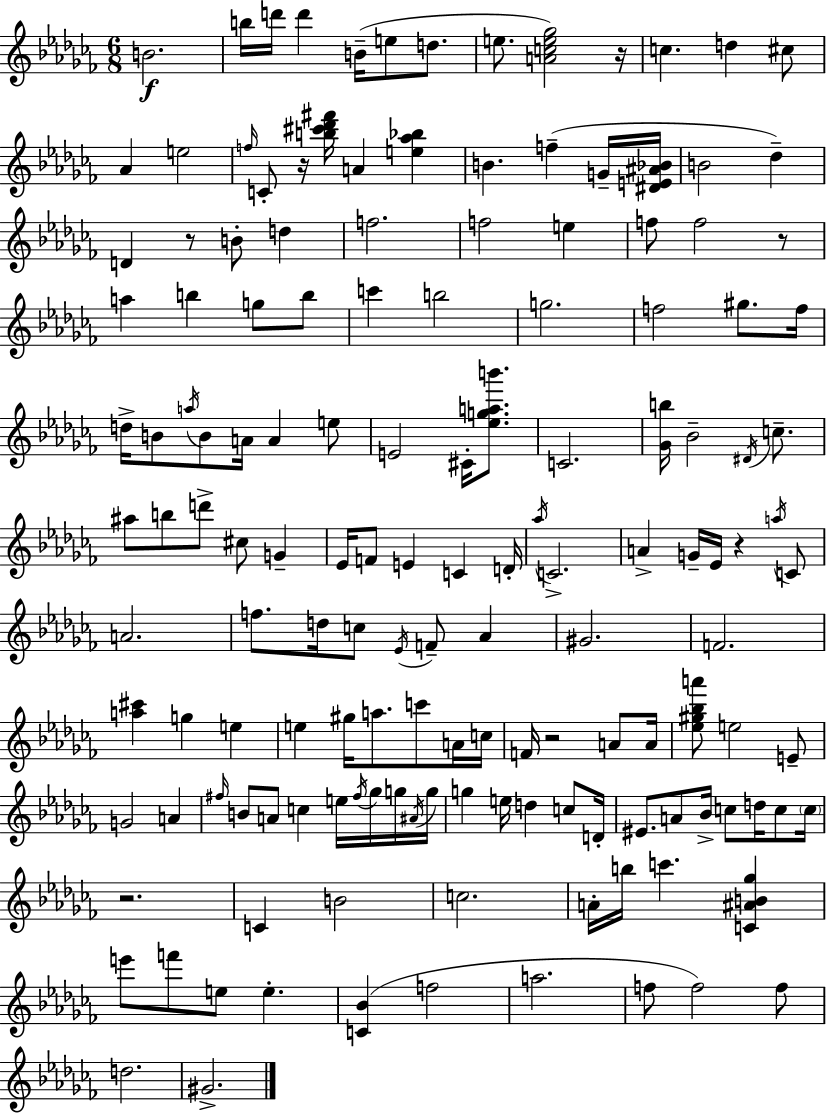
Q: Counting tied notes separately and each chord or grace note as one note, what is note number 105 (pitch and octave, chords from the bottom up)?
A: C5